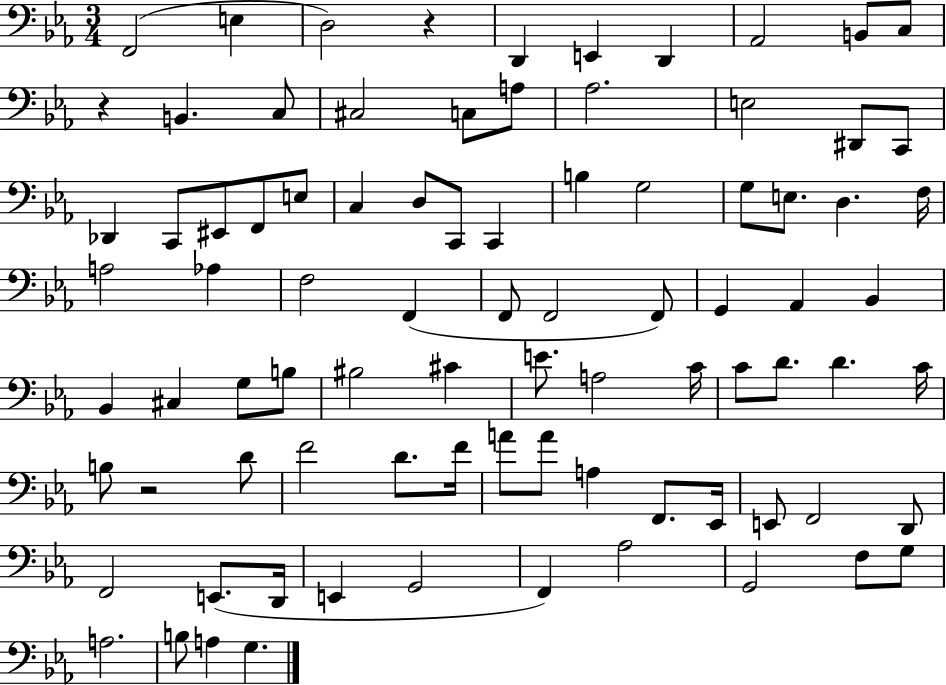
F2/h E3/q D3/h R/q D2/q E2/q D2/q Ab2/h B2/e C3/e R/q B2/q. C3/e C#3/h C3/e A3/e Ab3/h. E3/h D#2/e C2/e Db2/q C2/e E#2/e F2/e E3/e C3/q D3/e C2/e C2/q B3/q G3/h G3/e E3/e. D3/q. F3/s A3/h Ab3/q F3/h F2/q F2/e F2/h F2/e G2/q Ab2/q Bb2/q Bb2/q C#3/q G3/e B3/e B#3/h C#4/q E4/e. A3/h C4/s C4/e D4/e. D4/q. C4/s B3/e R/h D4/e F4/h D4/e. F4/s A4/e A4/e A3/q F2/e. Eb2/s E2/e F2/h D2/e F2/h E2/e. D2/s E2/q G2/h F2/q Ab3/h G2/h F3/e G3/e A3/h. B3/e A3/q G3/q.